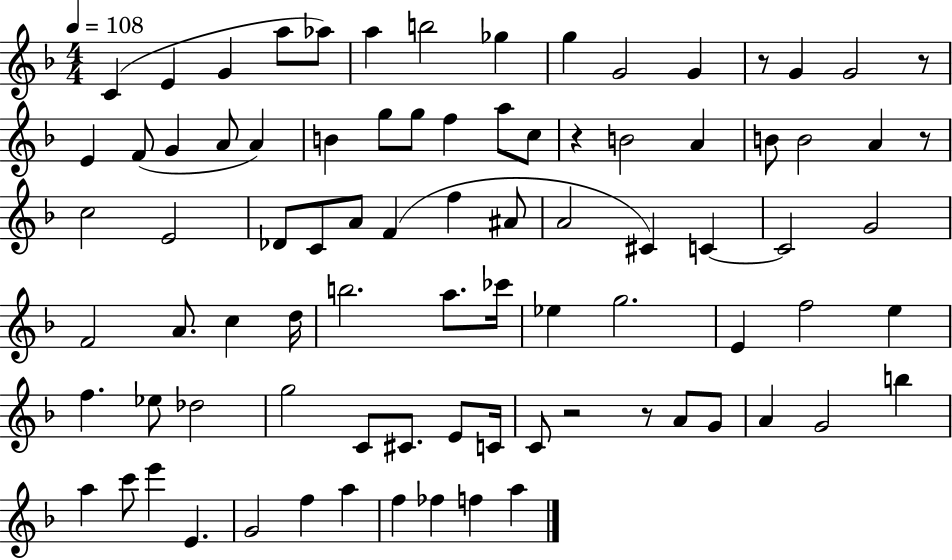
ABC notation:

X:1
T:
M:4/4
L:1/8
Q:1/4=108
K:F
(C2 E2 G2 a _a) | a2 =b4 _g2 | g2 G4 G2 | z G2 G4 z |
E2 (F G2 A A2) | =B2 g g f2 a c | z2 =B4 A2 | =B =B4 A2 z |
c4 E4 | _D C A (F2 f2 ^A | A4 ^C2) =C2- | C4 G4 |
F4 A3/2 c2 d/2 | =b6 a3/2 _c'/2 | _e2 g6 | E2 f4 e2 |
f3 _e _d4 | g4 C ^C3/2 E =C/2 | C z4 z A G | A2 G4 =b2 |
a2 c' e'2 E3 | G4 f2 a2 | f2 _f2 =f2 a2 |]